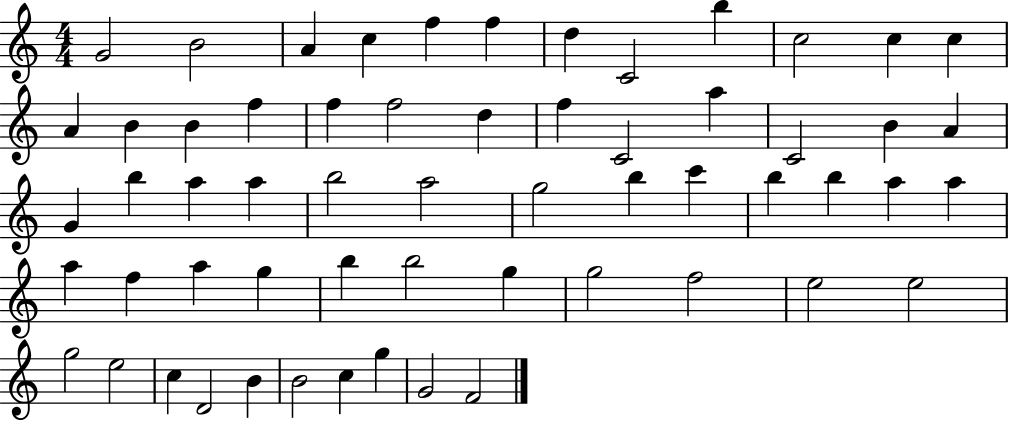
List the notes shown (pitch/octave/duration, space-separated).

G4/h B4/h A4/q C5/q F5/q F5/q D5/q C4/h B5/q C5/h C5/q C5/q A4/q B4/q B4/q F5/q F5/q F5/h D5/q F5/q C4/h A5/q C4/h B4/q A4/q G4/q B5/q A5/q A5/q B5/h A5/h G5/h B5/q C6/q B5/q B5/q A5/q A5/q A5/q F5/q A5/q G5/q B5/q B5/h G5/q G5/h F5/h E5/h E5/h G5/h E5/h C5/q D4/h B4/q B4/h C5/q G5/q G4/h F4/h